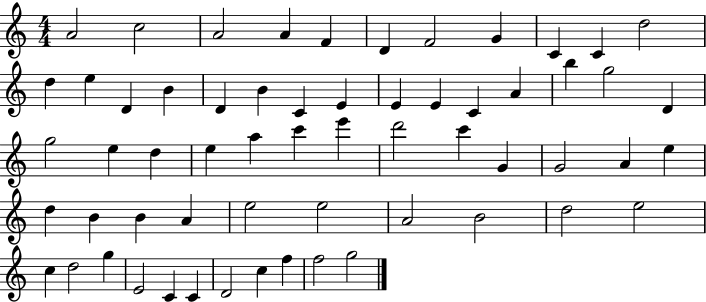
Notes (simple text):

A4/h C5/h A4/h A4/q F4/q D4/q F4/h G4/q C4/q C4/q D5/h D5/q E5/q D4/q B4/q D4/q B4/q C4/q E4/q E4/q E4/q C4/q A4/q B5/q G5/h D4/q G5/h E5/q D5/q E5/q A5/q C6/q E6/q D6/h C6/q G4/q G4/h A4/q E5/q D5/q B4/q B4/q A4/q E5/h E5/h A4/h B4/h D5/h E5/h C5/q D5/h G5/q E4/h C4/q C4/q D4/h C5/q F5/q F5/h G5/h